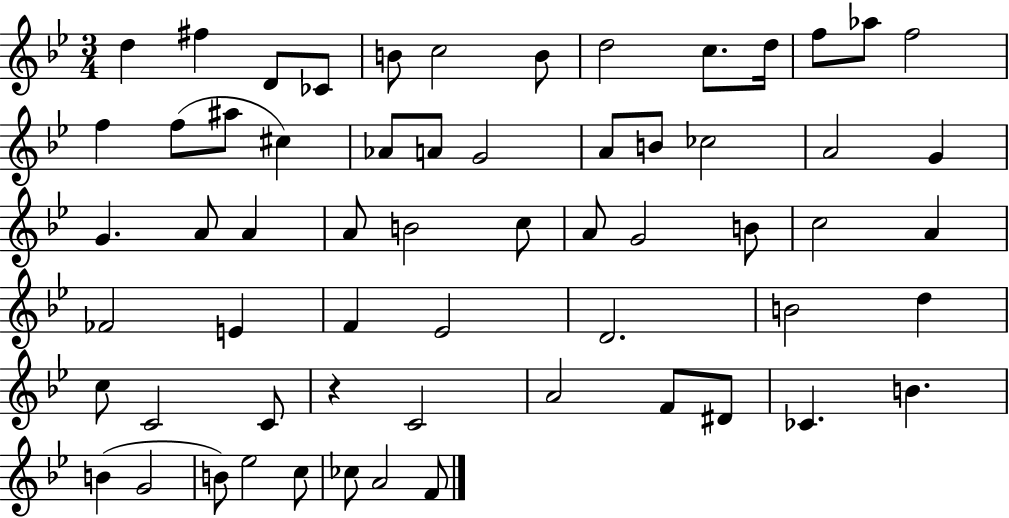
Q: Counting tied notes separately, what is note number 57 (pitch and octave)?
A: C5